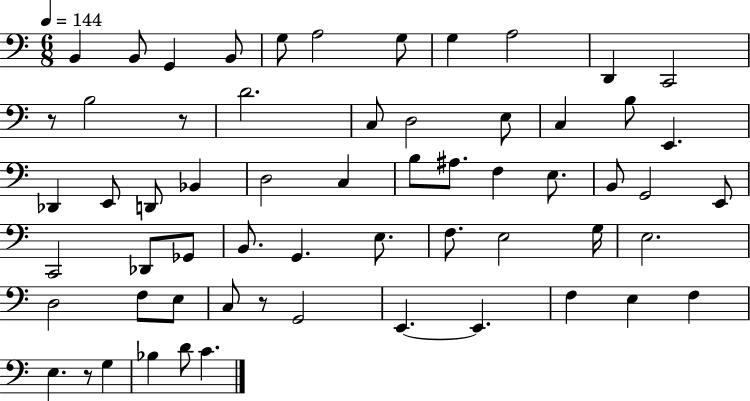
X:1
T:
M:6/8
L:1/8
Q:1/4=144
K:C clef=bass
B,,2 B,, G,,2 B,, | G, A,4 G, | G,2 A,4 | D,,2 C,,4 |
z B,4 z | D6 | C, D,4 E, | C,2 B, E,,3 |
_D,,2 E,, =D,, _B,,2 | D,4 C,2 | B, ^A,3/2 F,2 E,3/2 | B,, G,,4 E,, |
C,,4 _D,, _G,, | B,,3/2 G,,3 E,3/2 | F,3/2 E,4 G,/2 | E,6 |
D,4 F, E, | C, z G,,4 | E,,3- E,,3 | F,2 E,2 F,2 |
E,3 z G,2 | _B,2 D C3 |]